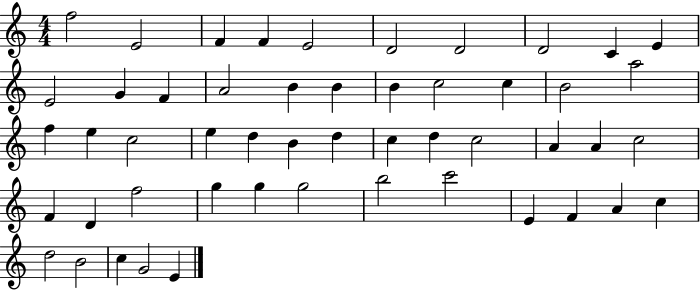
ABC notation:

X:1
T:
M:4/4
L:1/8
K:C
f4 E4 | F2 F2 E4 | D4 D4 | D4 C2 E2 |
E4 G2 F2 | A4 B2 B2 | B2 c4 c2 | B4 a4 |
f2 e2 c4 | e2 d2 B2 d2 | c2 d2 c4 | A2 A2 c4 |
F2 D2 f4 | g2 g2 g4 | b4 c'4 | E2 F2 A2 c2 |
d4 B4 | c2 G4 E2 |]